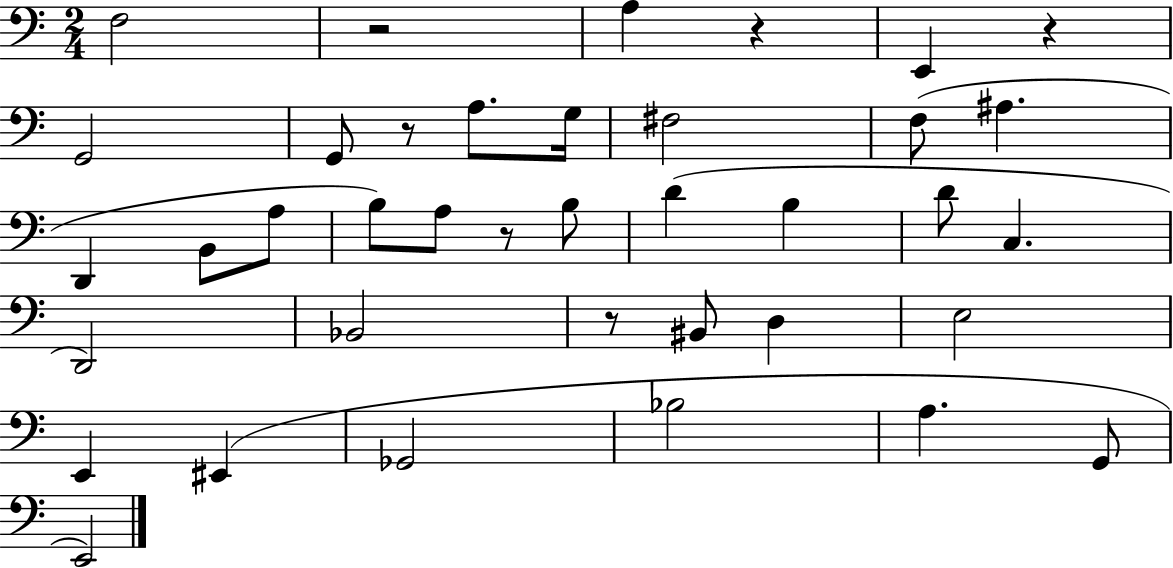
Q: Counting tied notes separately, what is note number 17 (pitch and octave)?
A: D4